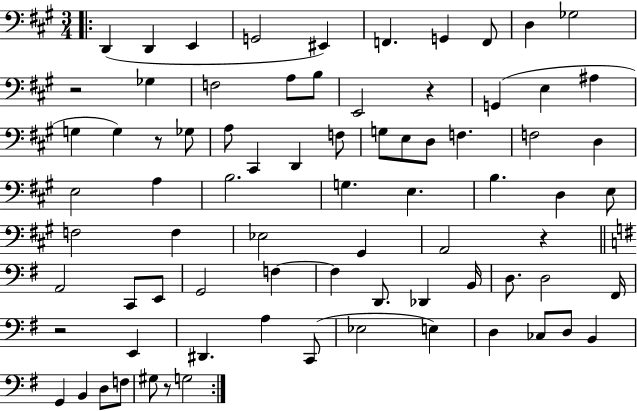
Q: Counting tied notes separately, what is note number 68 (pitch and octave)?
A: B2